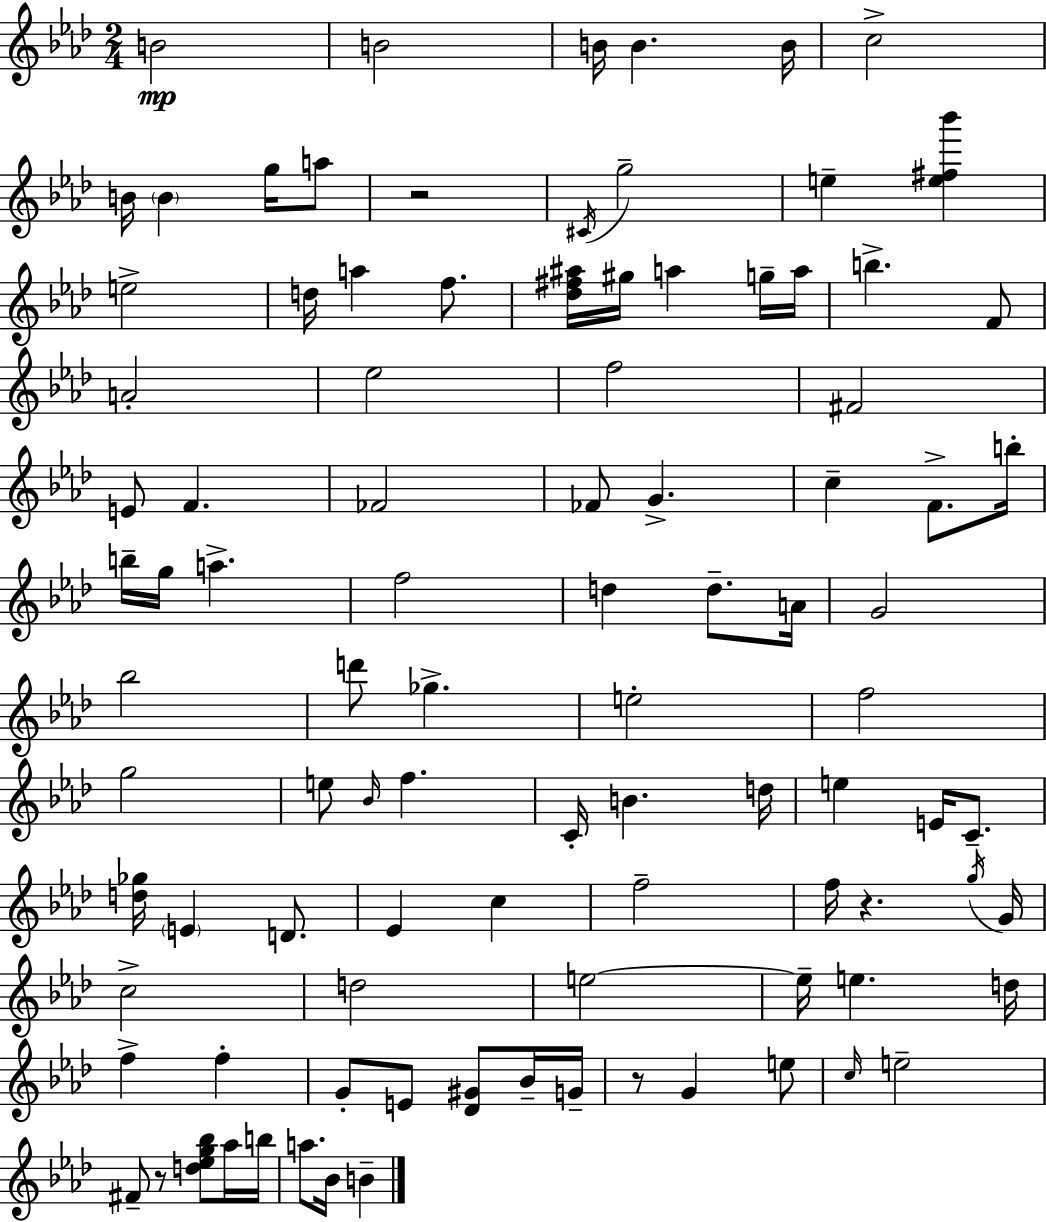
X:1
T:
M:2/4
L:1/8
K:Ab
!mp!=B4 | =B4 | =B/2 =B3 =B/2 | !accent!c4 |
=B/2 =B2 g/2 =a | z4 | {/^C/2} !tenuto!g4 | !tenuto!=e2 [=e^fb']2 |
!accent!=e4 | =d/2 =a2 f3/2 | [d^f^a]/2 ^g/2 =a2 !tenuto!=g/2 =a/2 | !accent!=b3 F |
.=A4 | e4 | f4 | ^F4 |
=E F3 | _F4 | _F !accent!G3 | !tenuto!c2 !accent!F3/2 .=b/2 |
!tenuto!=b/2 g/2 !accent!=a3 | f4 | =d2 !tenuto!=d3/2 =A/2 | G4 |
b4 | =d' !accent!_g3 | .=e4 | f4 |
g4 | =e {B/2} f3 | .C/2 =B3 =d/2 | =e2 =E/2 !tenuto!C3/2 |
[=d_g]/2 =E2 =D3/2 | E2 c2 | !tenuto!f4 | f/2 z3 {/g/2} G/2 |
!accent!c4 | =d4 | =e4- | !tenuto!=e/2 =e3 =d/2 |
!accent!f2 .f2 | .G =E [D^G] !tenuto!B/2 !tenuto!=G/2 | z G2 =e | {c/2} !tenuto!=e4 |
!tenuto!^F z [=degb] a/2 =b/2 | =a3/2 B/2 !tenuto!=B2 |]